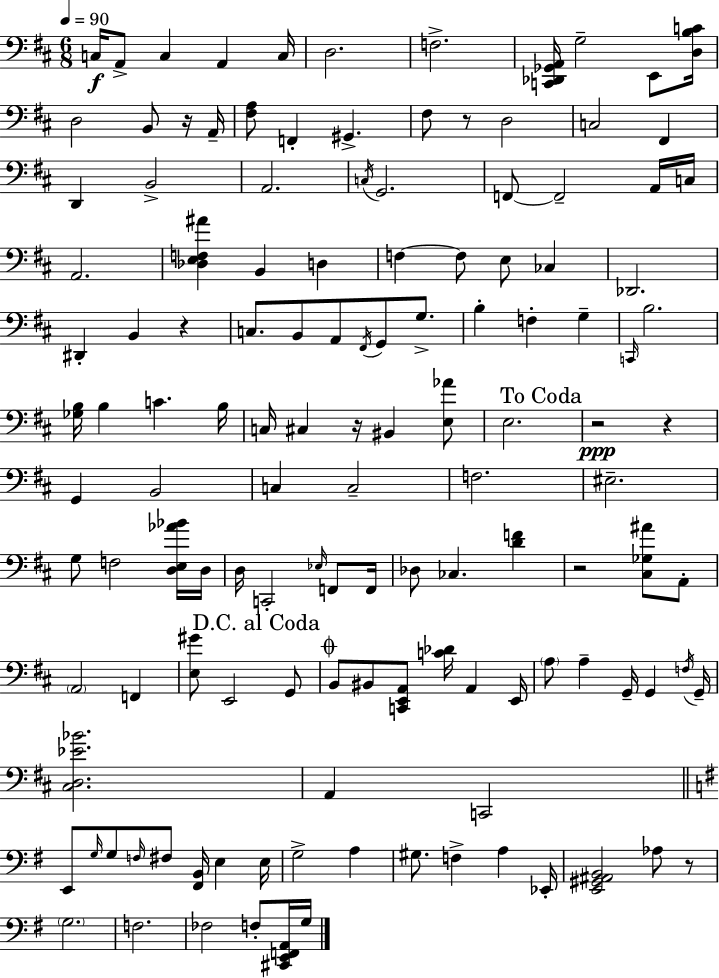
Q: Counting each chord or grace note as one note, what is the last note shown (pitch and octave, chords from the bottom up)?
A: G3